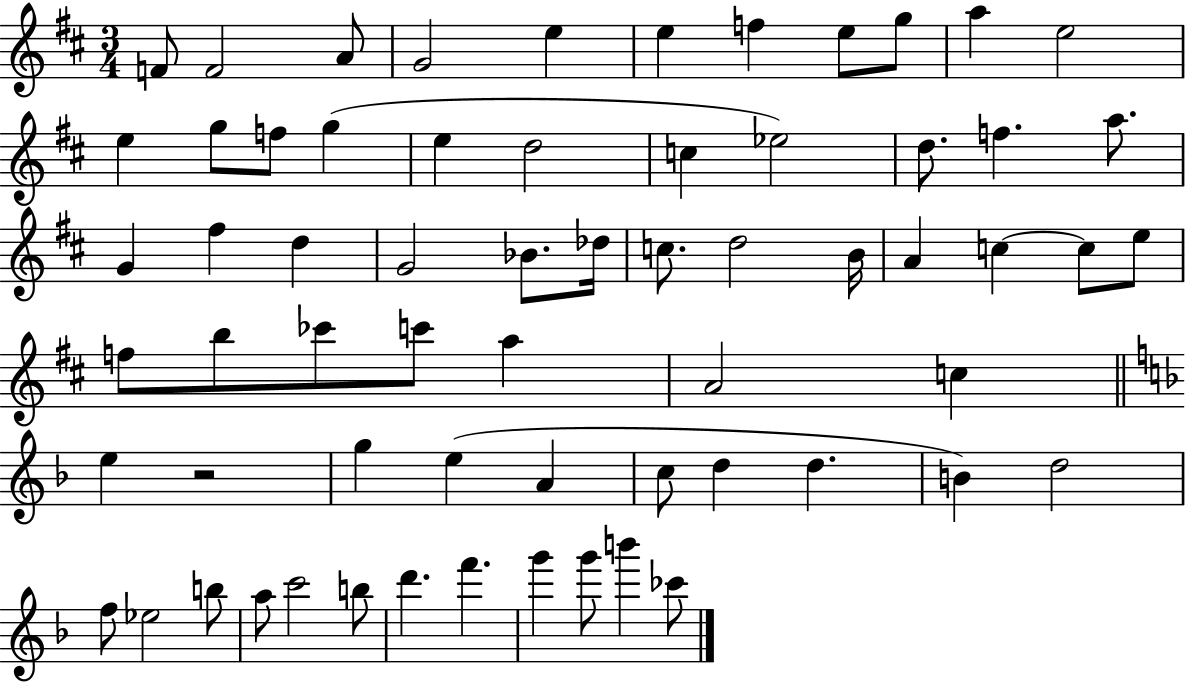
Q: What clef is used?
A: treble